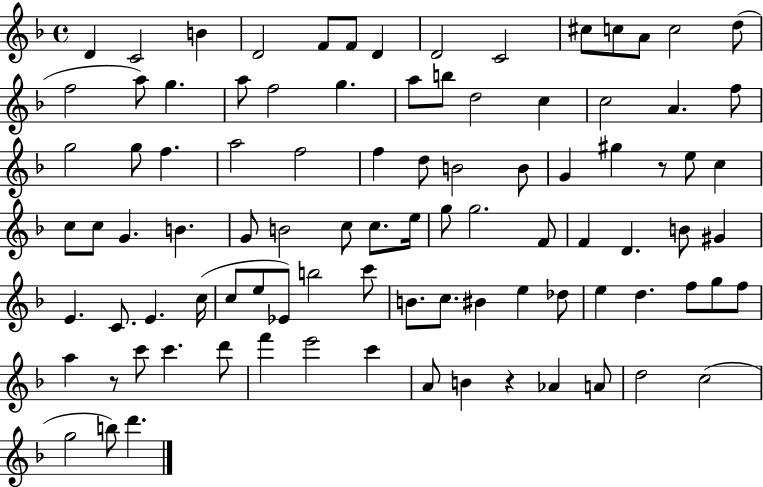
D4/q C4/h B4/q D4/h F4/e F4/e D4/q D4/h C4/h C#5/e C5/e A4/e C5/h D5/e F5/h A5/e G5/q. A5/e F5/h G5/q. A5/e B5/e D5/h C5/q C5/h A4/q. F5/e G5/h G5/e F5/q. A5/h F5/h F5/q D5/e B4/h B4/e G4/q G#5/q R/e E5/e C5/q C5/e C5/e G4/q. B4/q. G4/e B4/h C5/e C5/e. E5/s G5/e G5/h. F4/e F4/q D4/q. B4/e G#4/q E4/q. C4/e. E4/q. C5/s C5/e E5/e Eb4/e B5/h C6/e B4/e. C5/e. B#4/q E5/q Db5/e E5/q D5/q. F5/e G5/e F5/e A5/q R/e C6/e C6/q. D6/e F6/q E6/h C6/q A4/e B4/q R/q Ab4/q A4/e D5/h C5/h G5/h B5/e D6/q.